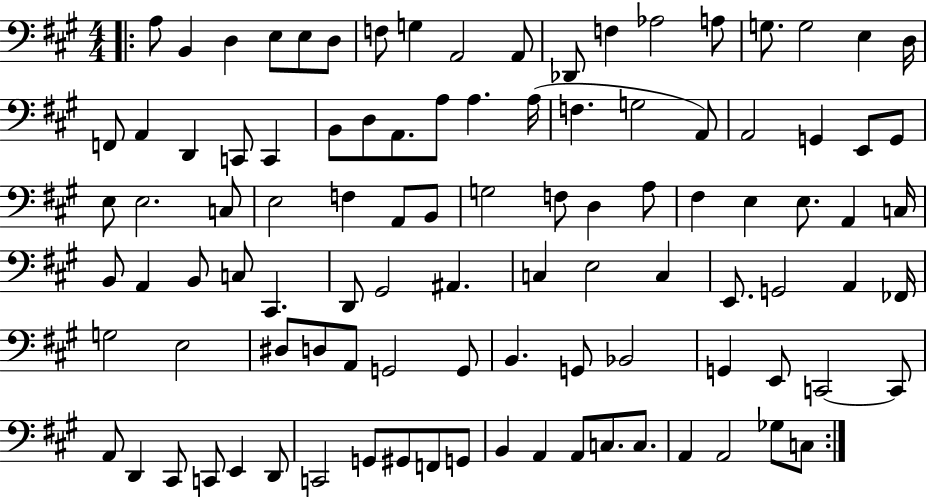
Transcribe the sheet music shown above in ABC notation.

X:1
T:
M:4/4
L:1/8
K:A clef=bass
|: A, B,,2 D,2 E, E, D, | =F, =G,2 A,,4 A,, | _D,, =F,2 _A,4 =A, | =G,3/2 =G,4 E,2 D,/2 |
=F,, A,,2 D,,2 =C,, =C,,2 | B,, D, A,,3/2 A, A,3 (A,/2 | =F,3 =G,4 A,,) | A,,4 =G,,2 E,, =G,, |
E, E,6 =C, | E,4 =F,2 A,, B,, | =G,4 =F, D,2 A, | F,2 E,2 E,3/2 A,,2 =C,/2 |
B,, A,,2 B,, =C, ^C,,3 | D,, G,,4 ^A,,3 | =C,2 E,4 =C,2 | E,,3/2 =G,,4 A,,2 _F,,/2 |
=G,4 E,4 | ^D, =D, A,, =G,,4 =G,, | B,,3 =G,, _B,,4 | =G,,2 E,, =C,,4- =C,, |
A,, D,,2 C,, =C,, E,,2 D,, | =C,,4 =G,, ^G,, =F,, =G,, | B,,2 A,,2 A,, =C,3/2 =C,3/2 | A,,2 A,,4 _G, =C, :|